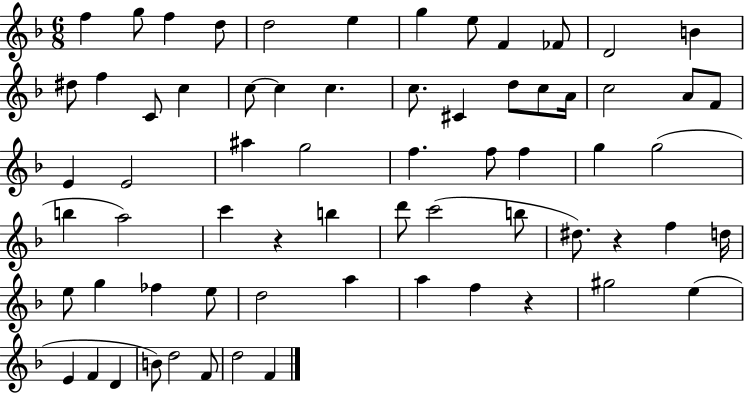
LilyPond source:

{
  \clef treble
  \numericTimeSignature
  \time 6/8
  \key f \major
  f''4 g''8 f''4 d''8 | d''2 e''4 | g''4 e''8 f'4 fes'8 | d'2 b'4 | \break dis''8 f''4 c'8 c''4 | c''8~ c''4 c''4. | c''8. cis'4 d''8 c''8 a'16 | c''2 a'8 f'8 | \break e'4 e'2 | ais''4 g''2 | f''4. f''8 f''4 | g''4 g''2( | \break b''4 a''2) | c'''4 r4 b''4 | d'''8 c'''2( b''8 | dis''8.) r4 f''4 d''16 | \break e''8 g''4 fes''4 e''8 | d''2 a''4 | a''4 f''4 r4 | gis''2 e''4( | \break e'4 f'4 d'4 | b'8) d''2 f'8 | d''2 f'4 | \bar "|."
}